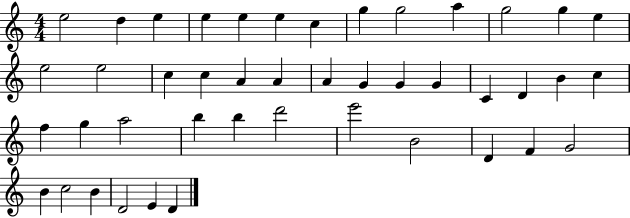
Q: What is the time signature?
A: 4/4